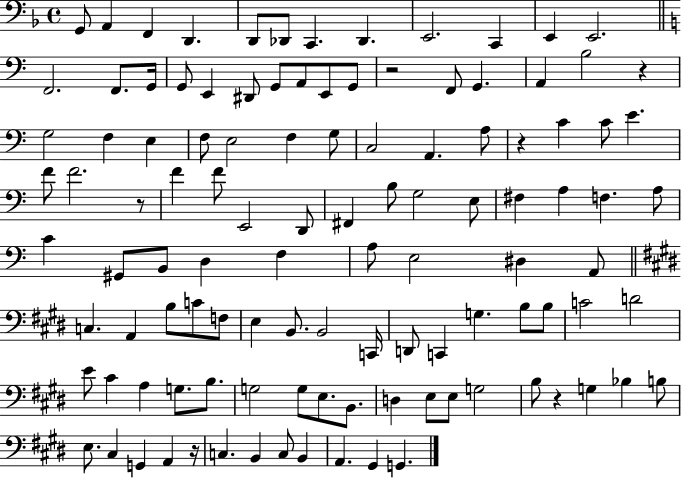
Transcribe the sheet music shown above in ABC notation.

X:1
T:
M:C
L:1/8
K:F clef=bass
G,, A,,2 F,,2 D,,3 | D,, _D,, C,,3 _D,,3 | E,,6 C,,2 | E,,2 E,,6 ||
K:Am clef=bass
F,,6 F,,3/2 G,,/2 | G,, E,,2 ^D,, G,, A,, E,, G,, | z4 F,, G,,3 | A,,2 B,4 z2 |
G,4 F,2 E,2 | F, E,4 F,2 G, | C,4 A,,3 A, | z2 C2 C E3 |
F F6 z | F2 F E,,4 D,, | ^F,,2 B, G,4 E, | ^F,2 A,2 =F,3 A, |
C2 ^G,, B,, D,2 F,2 | A, E,4 ^D,2 A,, ||
K:E clef=bass
=C,3 A,,2 B, =C =F, | E,2 B,,3/2 B,,4 =C,,/2 | =D,, =C,,2 =G,3 B, B, | =C4 =D4 |
E C2 A,2 =G,3/2 B,3/2 | =G,4 =G, E,3/2 B,,3/2 | =D,2 E, E, =G,4 | B, z2 =G,2 _B,2 =B, |
E,3/2 C,2 =G,,2 A,,2 z/2 | =C,3 B,,2 =C, B,,2 | A,,3 G,,2 =G,,3 |]